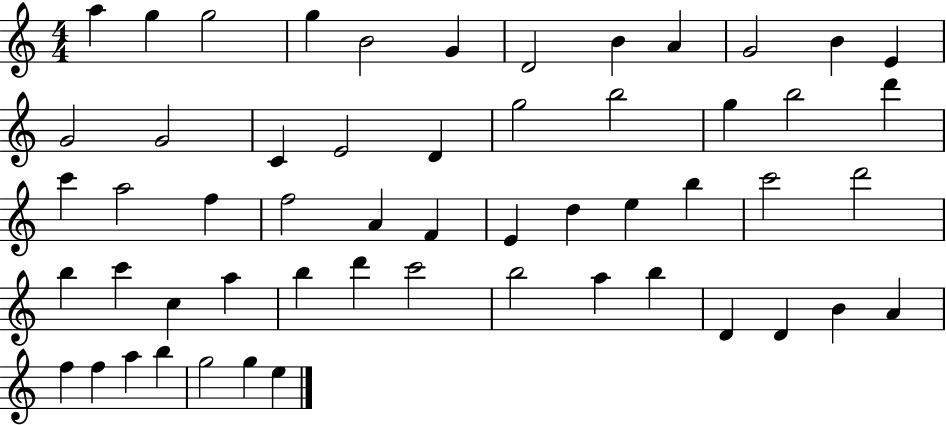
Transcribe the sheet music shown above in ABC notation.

X:1
T:
M:4/4
L:1/8
K:C
a2 g2 g4 | g2 B4 G2 | D4 B2 A2 | G4 B2 E2 |
G4 G4 | C2 E4 D2 | g4 b4 | g2 b4 d'2 |
c'2 a4 f2 | f4 A2 F2 | E2 d2 e2 b2 | c'4 d'4 |
b2 c'2 c2 a2 | b2 d'2 c'4 | b4 a2 b2 | D2 D2 B2 A2 |
f2 f2 a2 b2 | g4 g2 e2 |]